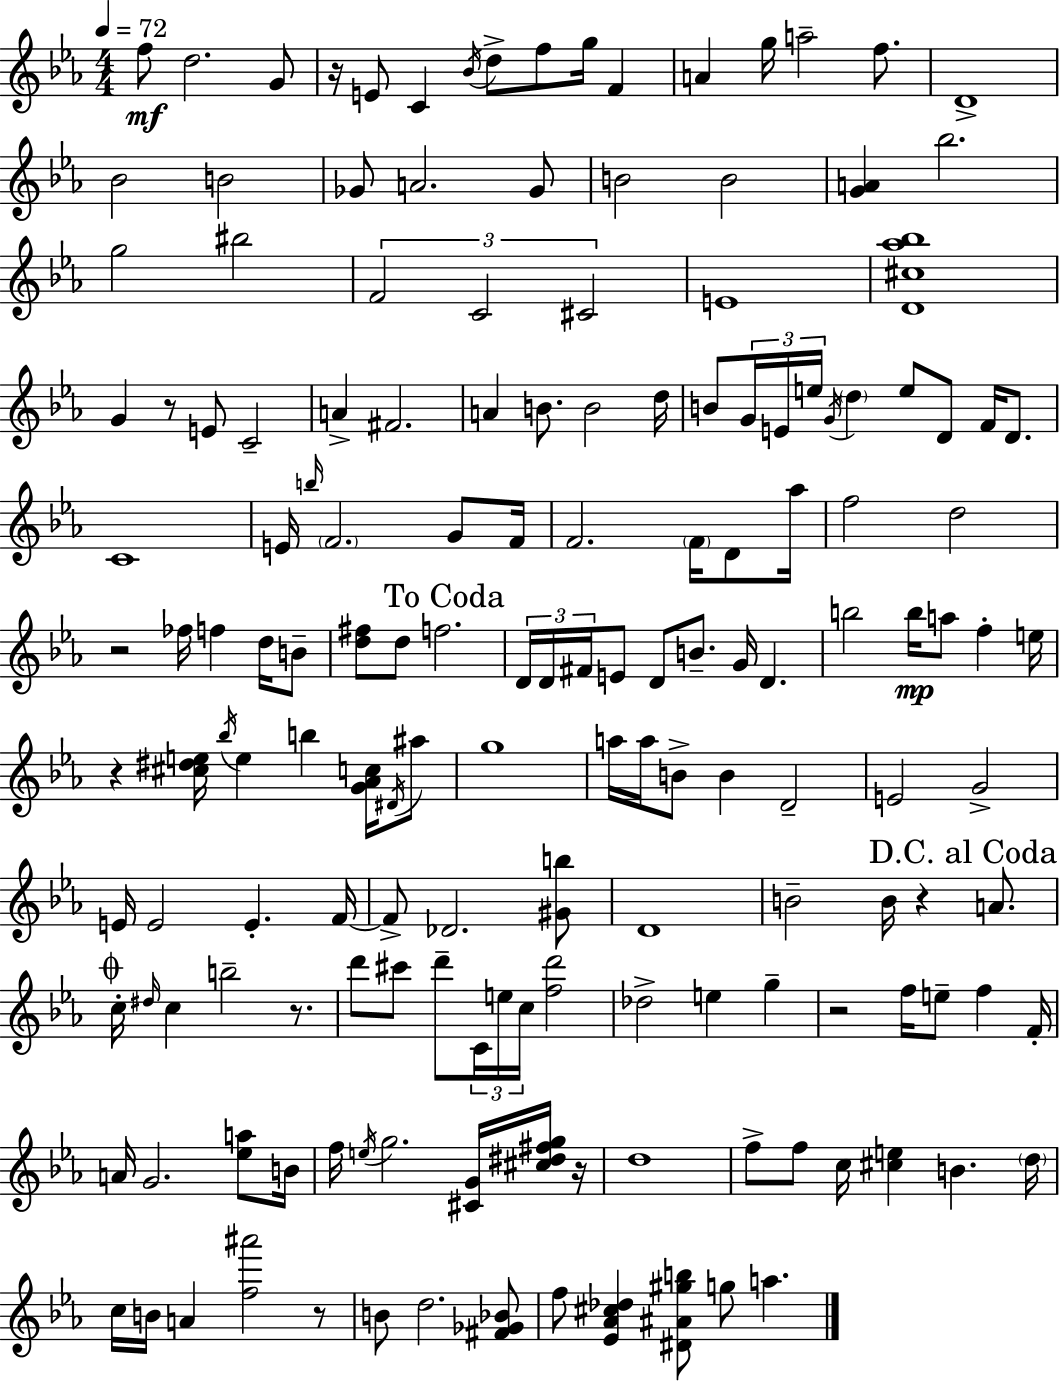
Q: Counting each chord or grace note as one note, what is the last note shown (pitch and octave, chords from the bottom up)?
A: A5